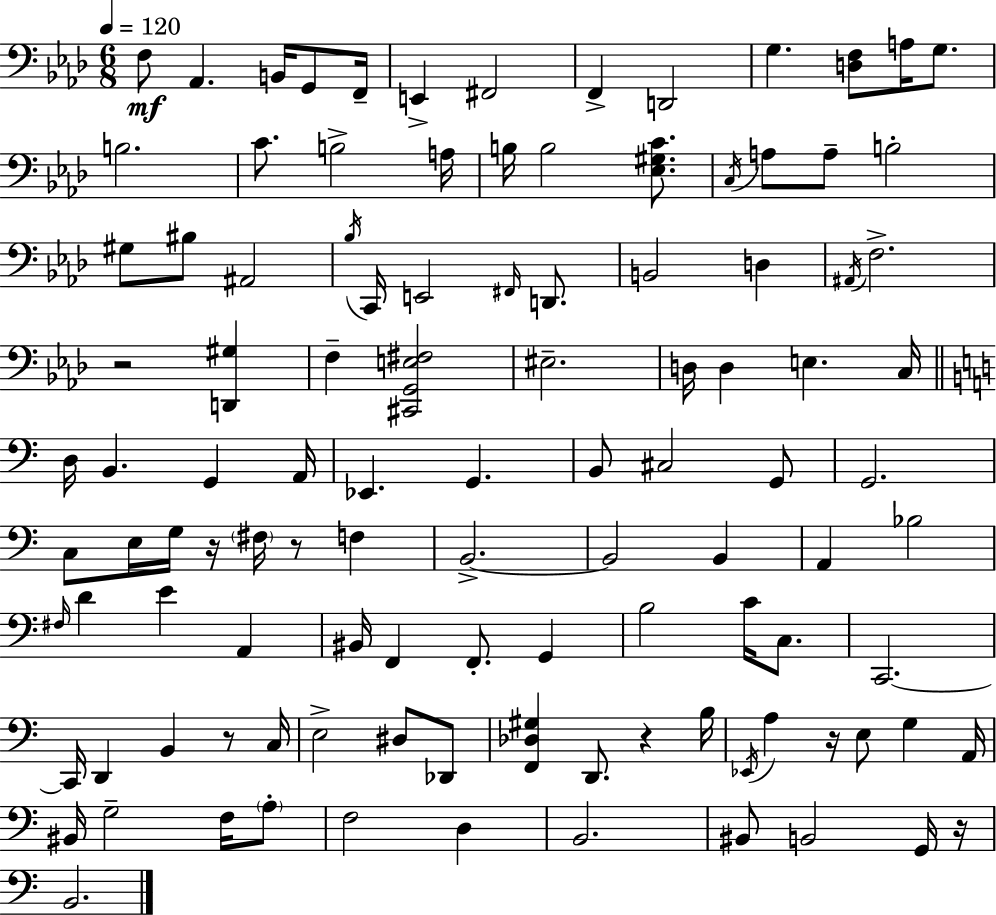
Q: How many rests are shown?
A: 7